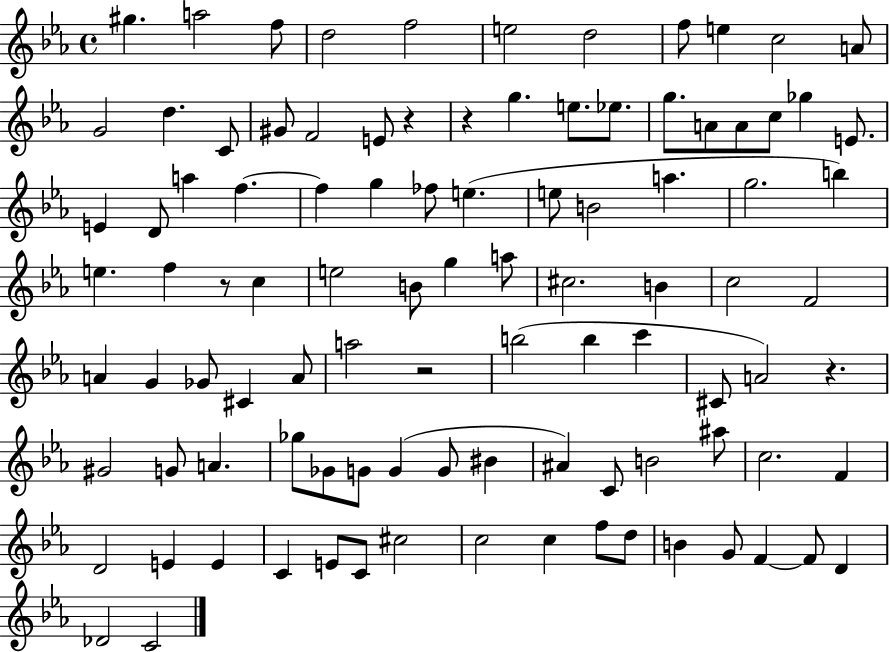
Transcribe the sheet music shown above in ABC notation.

X:1
T:
M:C
L:1/8
K:Eb
^g3 =a4 f | d4 f4 | =e4 d4 | f =e2 c4 =A |
G4 d3 C | ^G F4 =E z2 | z2 g3 =e3/2 _e3/2 | g3/2 =A =A c _g2 =E3/2 |
=E2 D =a2 f3- | f2 g2 _f (=e3 | =e =B4 =a3 | g6 =b2) |
=e3 f2 z c2 | =e4 =B g2 =a | ^c6 =B2 | c4 F4 |
=A2 G2 _G ^C2 =A | =a4 z4 | (=b4 =b2 c'2 | ^C =A4) z3 |
^G4 =G =A3 | _g _G =G (=G2 =G ^B2 | ^A2) C =B4 ^a | c6 F2 |
D4 =E2 =E2 | C2 =E C ^c4 | c4 c2 f d | =B2 G F2- F D2 |
_D4 C4 |]